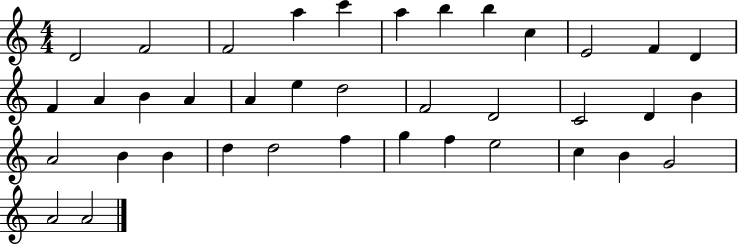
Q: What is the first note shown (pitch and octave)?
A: D4